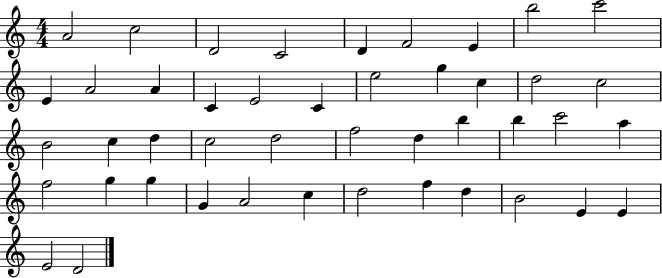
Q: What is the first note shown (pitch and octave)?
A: A4